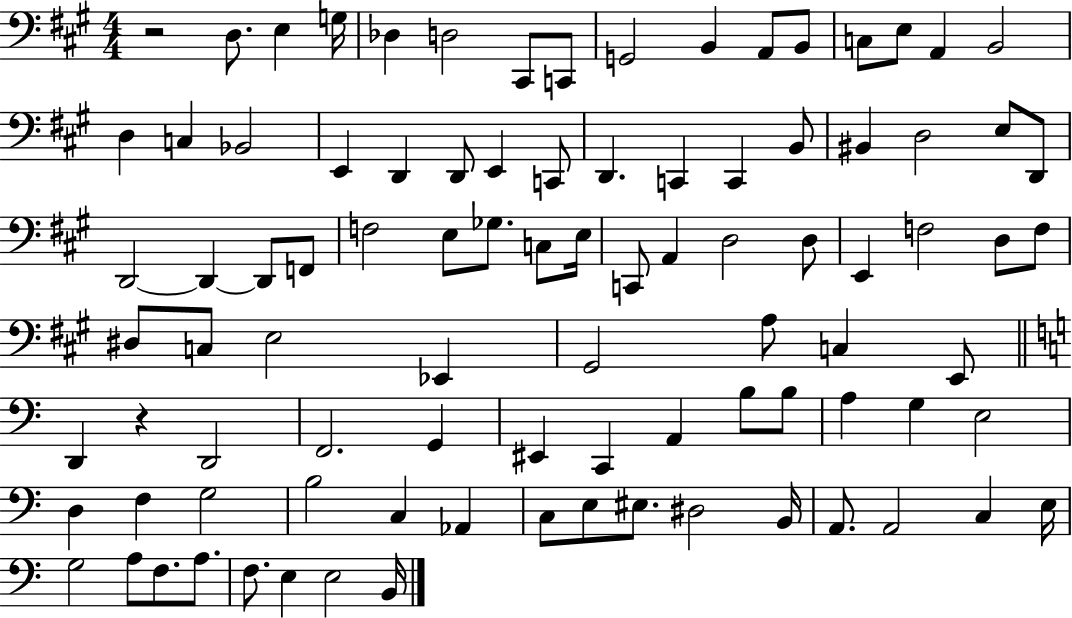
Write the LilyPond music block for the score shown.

{
  \clef bass
  \numericTimeSignature
  \time 4/4
  \key a \major
  r2 d8. e4 g16 | des4 d2 cis,8 c,8 | g,2 b,4 a,8 b,8 | c8 e8 a,4 b,2 | \break d4 c4 bes,2 | e,4 d,4 d,8 e,4 c,8 | d,4. c,4 c,4 b,8 | bis,4 d2 e8 d,8 | \break d,2~ d,4~ d,8 f,8 | f2 e8 ges8. c8 e16 | c,8 a,4 d2 d8 | e,4 f2 d8 f8 | \break dis8 c8 e2 ees,4 | gis,2 a8 c4 e,8 | \bar "||" \break \key c \major d,4 r4 d,2 | f,2. g,4 | eis,4 c,4 a,4 b8 b8 | a4 g4 e2 | \break d4 f4 g2 | b2 c4 aes,4 | c8 e8 eis8. dis2 b,16 | a,8. a,2 c4 e16 | \break g2 a8 f8. a8. | f8. e4 e2 b,16 | \bar "|."
}